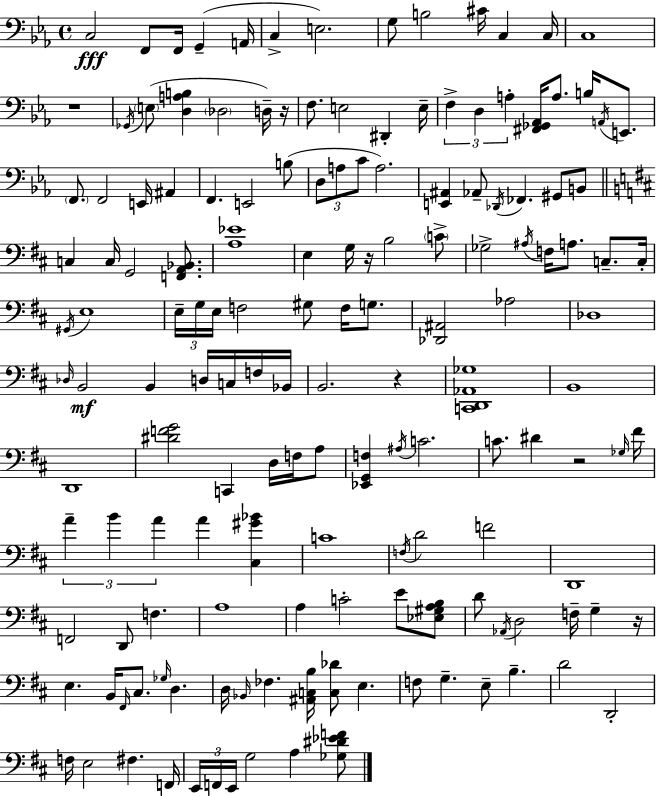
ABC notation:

X:1
T:
M:C
L:1/8
K:Cm clef=bass
!fff!C,4 F,, F,,/2 (!tenuto!G,,2 =A,,/2 | !accent!C,2 =E,6) | G, =B,4 ^C/2 =C,2 =C,/2 | C,8 |
z8 | {/_G,,/2} (=E, [D,=A,=B,]2 _D,4 !tenuto!=D,/2) z/2 | F,3/2 =E,4 .^D,,2 !tenuto!=E,/2 | (3!accent!F,2 D,2 .=A,2 [^F,,_G,,_A,,]/2 =A,3/2 =B,/2 {/=A,,/2} =E,,3/2 |
F,,3/2 F,,4 =E,,/2 ^A,,2 | F,,3 =E,,4 (=B, | (3D, =A, C =A,6) | [=E,,^A,,]2 !tenuto!_A,, {/_D,,/2} _F,,3 ^G,, =B,, ||
K:Bm clef=bass
=C,2 =C,/2 G,,4 [=F,,A,,_B,,]3/2 | [A,_E]8 | E,2 G,/2 z/2 B,4 !accent!=C | !accent!_G,4 {/^A,/2} =F,/2 =A,3/2 !tenuto!=C,3/2 .=C,/2 |
{/^G,,/2} E,8 | (3!tenuto!E,/2 G,/2 E,/2 =F,4 ^G, =F,/2 =G,3/2 | [_D,,^A,,]4 _A,4 | _D,8 |
{_D,/2} !mf!B,,4 B,,2 =D,/2 =C,/2 =F,/2 _B,,/2 | B,,6 z2 | [=C,,D,,_A,,_G,]8 | B,,8 |
D,,8 | [^D=FG]4 =C,,2 =D,/2 =F,/2 A, | [_E,,G,,=F,]2 {/^A,/2} =C6 | =C3/2 ^D2 z4 {_G,/2} F/2 |
(3!tenuto!A2 B2 A2 A2 [C,^G_B]2 | =C8 | {/=F,/2} D4 =F4 | D,,8 |
=F,,4 D,, =F,3 | A,8 | A,2 .=C4 E [_E,^G,A,B,] | D {/_A,,/2} D,4 !tenuto!=F,/2 !tenuto!G,2 z/2 |
E,3 B,,/2 {F,,/2} C,3/2 {_G,/2} D,3 | D,/2 {_B,,/2} _F,3 [^A,,=C,=B,]/2 [=C,_D] E,3 | =F, !tenuto!G,3 !tenuto!E, !tenuto!B,3 | D4 .D,,4 |
=F,/2 E,4 ^F,3 =F,,/2 | (3E,,/2 =F,,/2 E,,/2 G,4 A,2 [_G,^D_E=F] |]